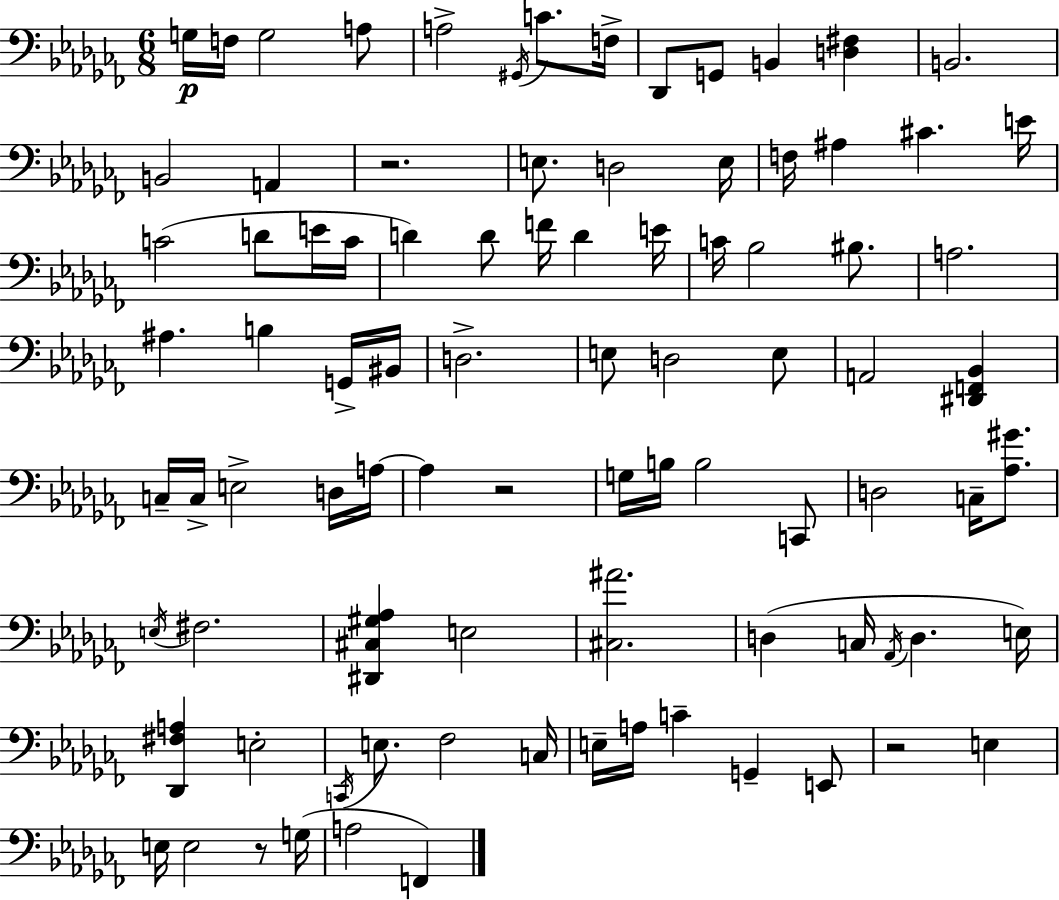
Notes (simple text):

G3/s F3/s G3/h A3/e A3/h {G#2/s} C4/e. F3/s Db2/e G2/e B2/q [D3,F#3]/q B2/h. B2/h A2/q R/h. E3/e. D3/h E3/s F3/s A#3/q C#4/q. E4/s C4/h D4/e E4/s C4/s D4/q D4/e F4/s D4/q E4/s C4/s Bb3/h B#3/e. A3/h. A#3/q. B3/q G2/s B#2/s D3/h. E3/e D3/h E3/e A2/h [D#2,F2,Bb2]/q C3/s C3/s E3/h D3/s A3/s A3/q R/h G3/s B3/s B3/h C2/e D3/h C3/s [Ab3,G#4]/e. {E3/s} F#3/h. [D#2,C#3,G#3,Ab3]/q E3/h [C#3,A#4]/h. D3/q C3/s {Ab2/s} D3/q. E3/s [Db2,F#3,A3]/q E3/h {C2/s} E3/e. Fb3/h C3/s E3/s A3/s C4/q G2/q E2/e R/h E3/q E3/s E3/h R/e G3/s A3/h F2/q